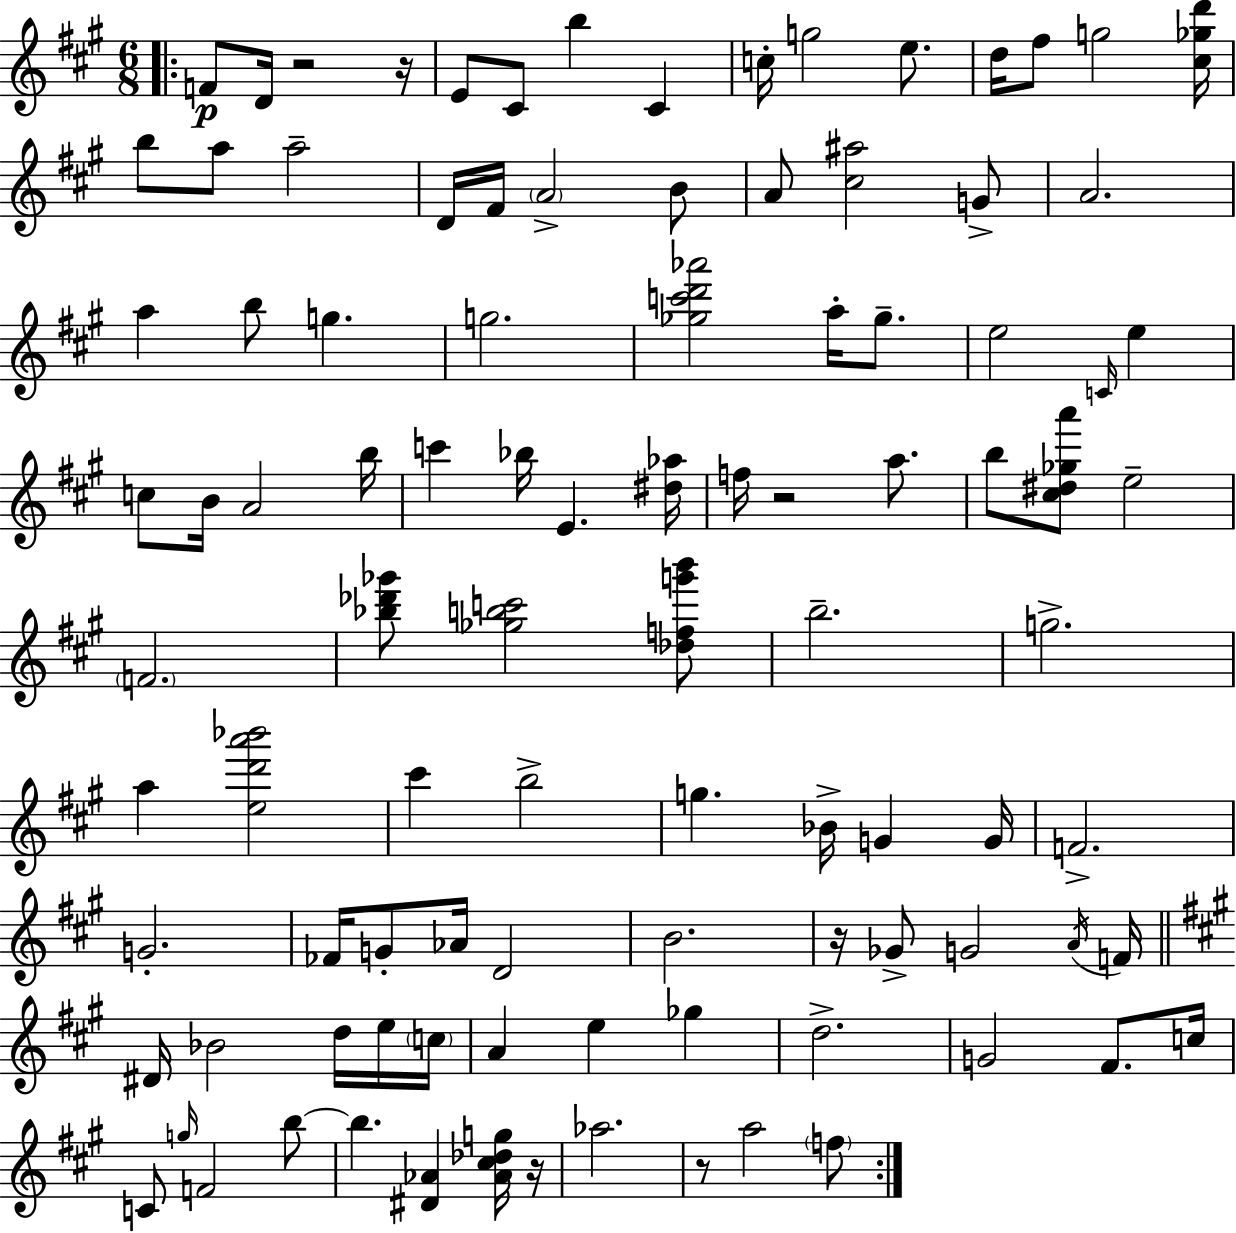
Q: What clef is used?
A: treble